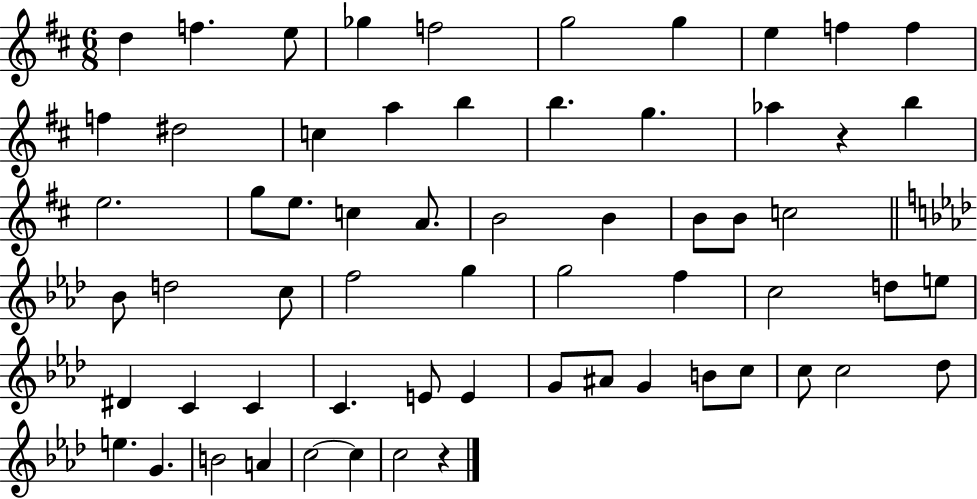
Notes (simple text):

D5/q F5/q. E5/e Gb5/q F5/h G5/h G5/q E5/q F5/q F5/q F5/q D#5/h C5/q A5/q B5/q B5/q. G5/q. Ab5/q R/q B5/q E5/h. G5/e E5/e. C5/q A4/e. B4/h B4/q B4/e B4/e C5/h Bb4/e D5/h C5/e F5/h G5/q G5/h F5/q C5/h D5/e E5/e D#4/q C4/q C4/q C4/q. E4/e E4/q G4/e A#4/e G4/q B4/e C5/e C5/e C5/h Db5/e E5/q. G4/q. B4/h A4/q C5/h C5/q C5/h R/q